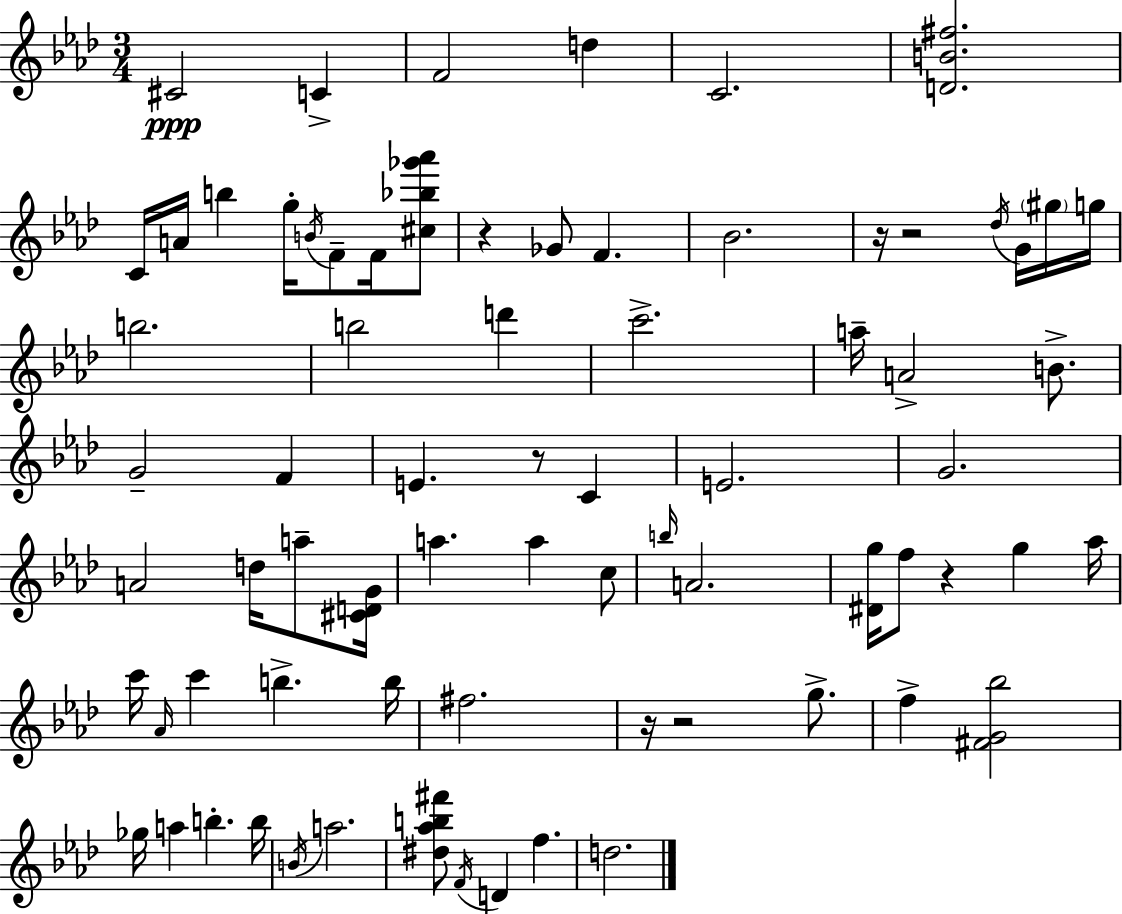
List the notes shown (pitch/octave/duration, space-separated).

C#4/h C4/q F4/h D5/q C4/h. [D4,B4,F#5]/h. C4/s A4/s B5/q G5/s {B4/s} F4/e F4/s [C#5,Bb5,Gb6,Ab6]/e R/q Gb4/e F4/q. Bb4/h. R/s R/h {Db5/s} G4/s G#5/s G5/s B5/h. B5/h D6/q C6/h. A5/s A4/h B4/e. G4/h F4/q E4/q. R/e C4/q E4/h. G4/h. A4/h D5/s A5/e [C#4,D4,G4]/s A5/q. A5/q C5/e {B5/s} A4/h. [D#4,G5]/s F5/e R/q G5/q Ab5/s C6/s {Ab4/s} C6/q B5/q. B5/s F#5/h. R/s R/h G5/e. F5/q [F#4,G4,Bb5]/h Gb5/s A5/q B5/q. B5/s {B4/s} A5/h. [D#5,Ab5,B5,F#6]/e {F4/s} D4/q F5/q. D5/h.